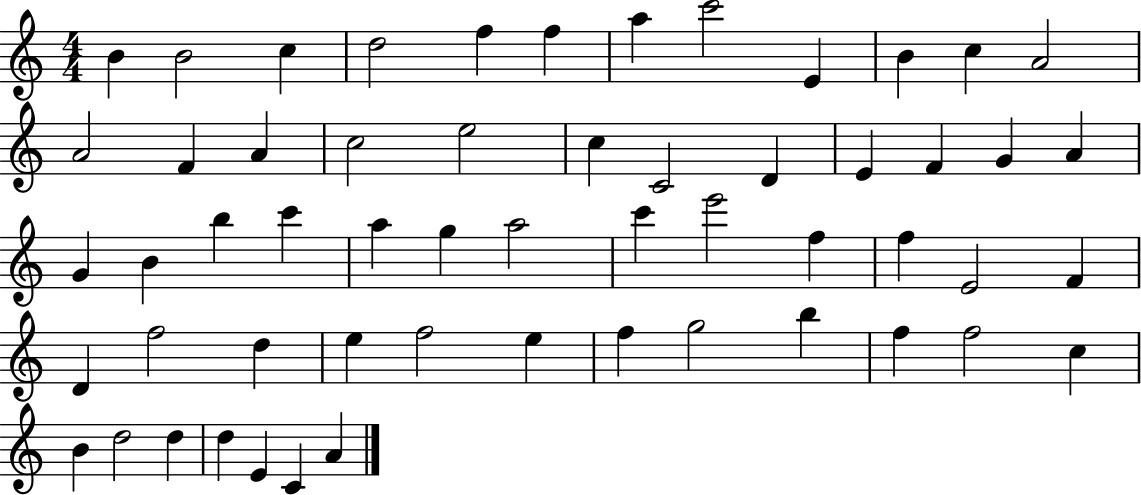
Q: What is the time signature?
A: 4/4